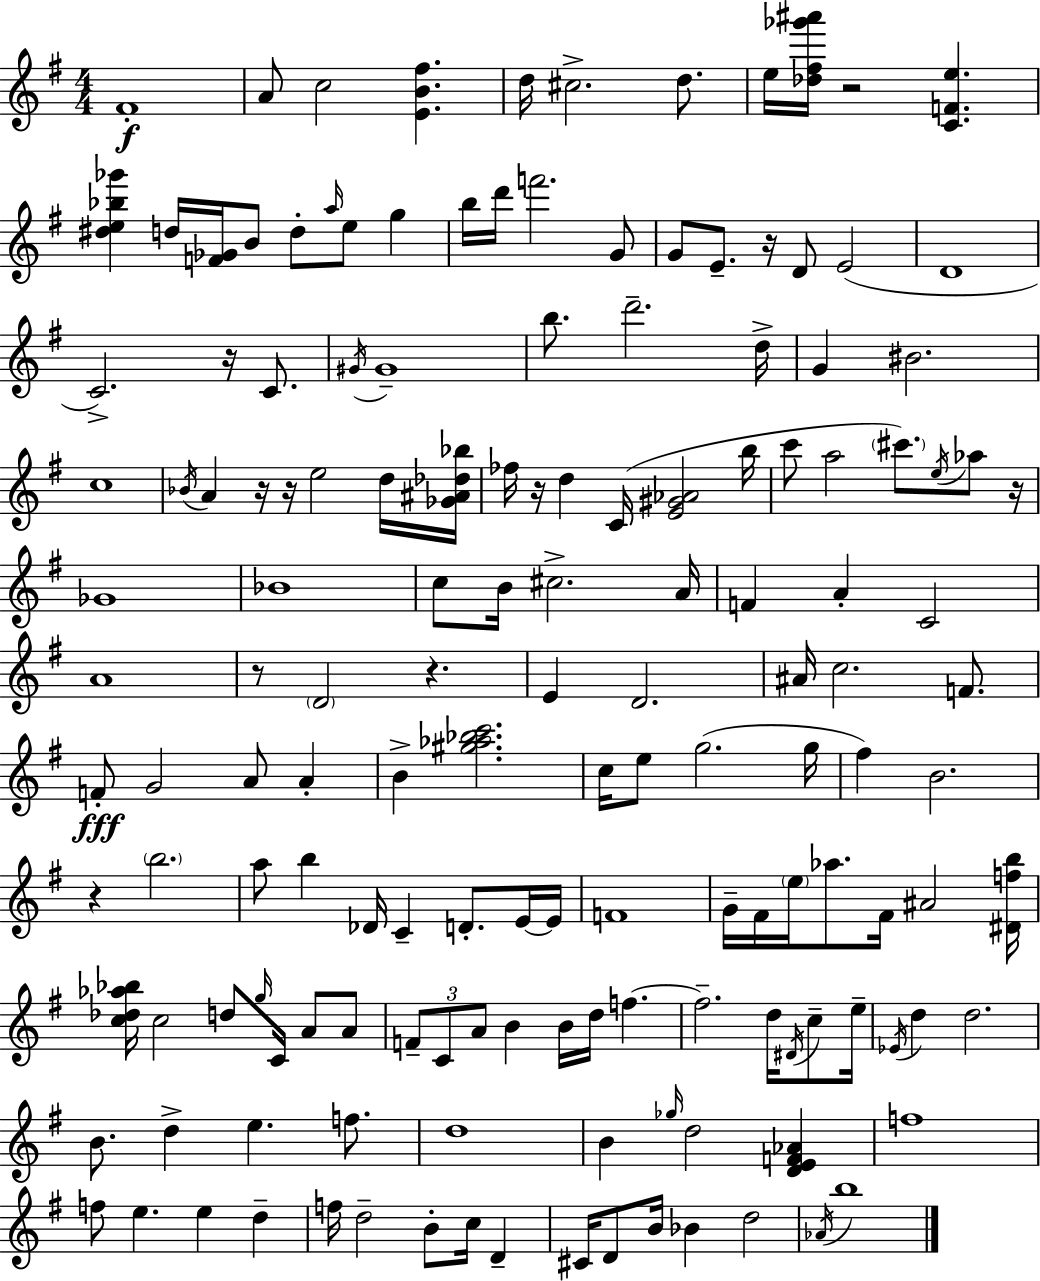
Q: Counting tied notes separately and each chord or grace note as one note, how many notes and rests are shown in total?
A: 154